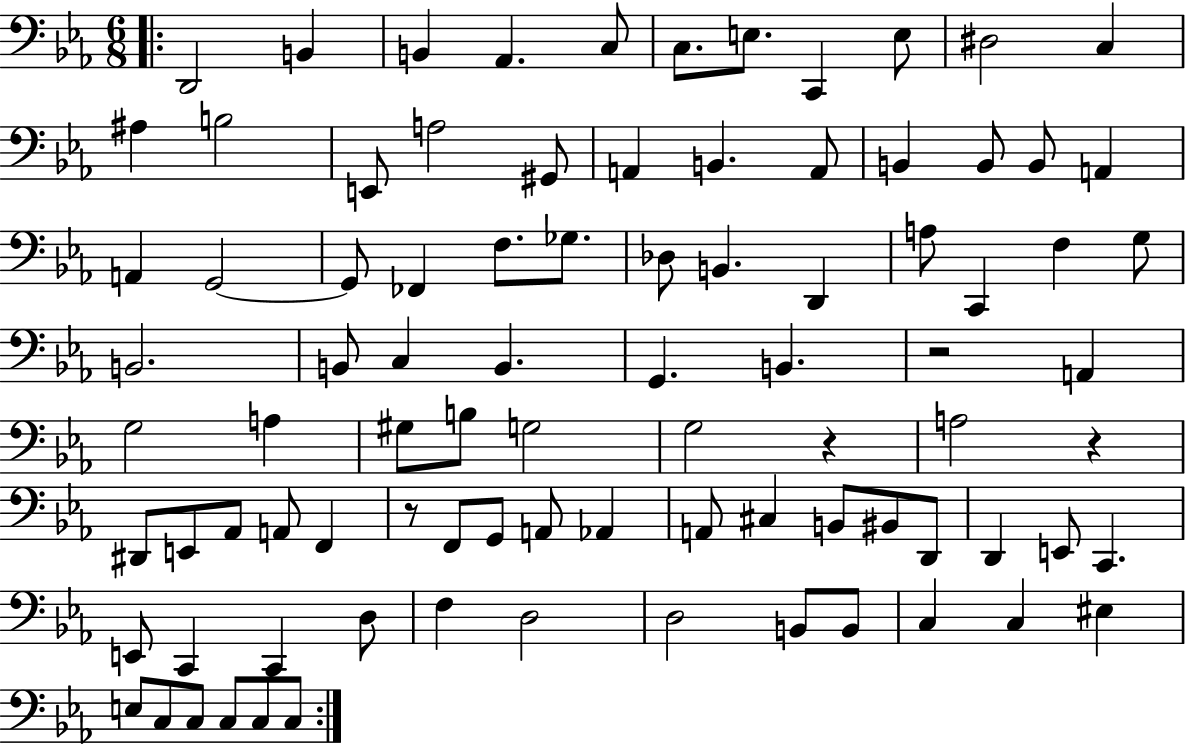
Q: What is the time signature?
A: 6/8